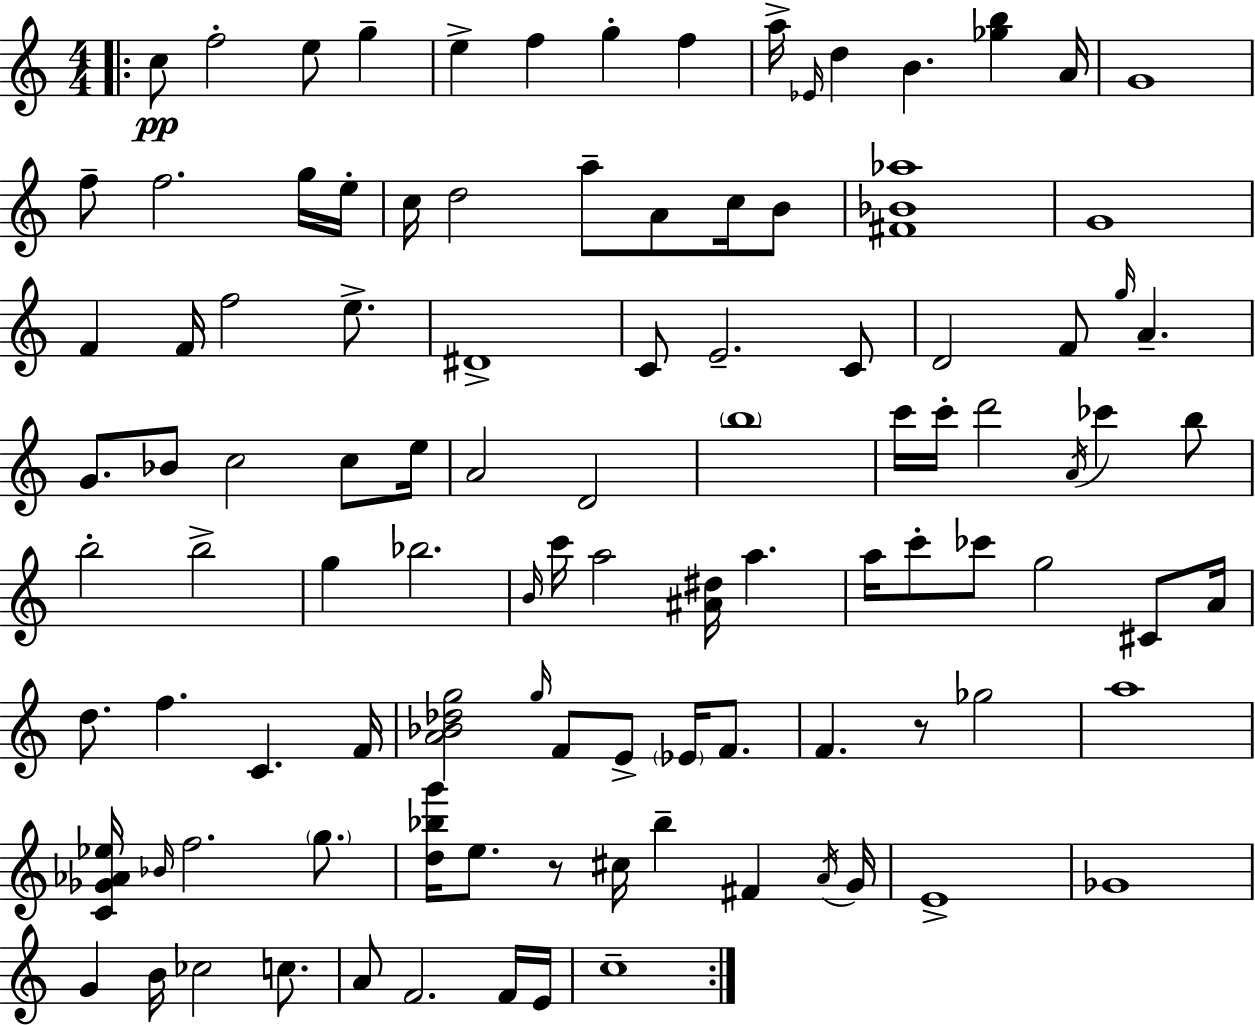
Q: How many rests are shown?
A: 2